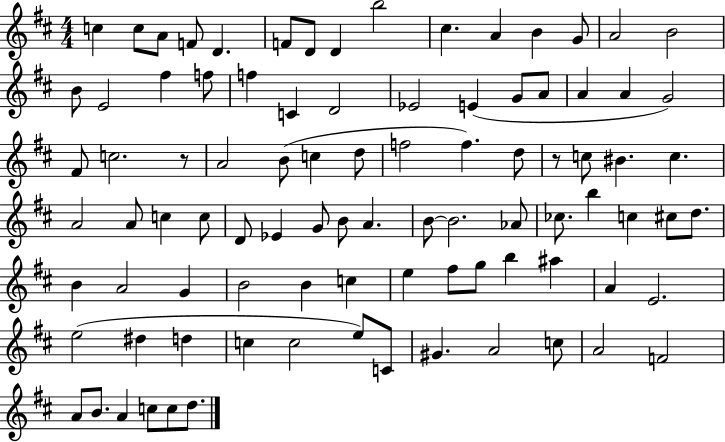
C5/q C5/e A4/e F4/e D4/q. F4/e D4/e D4/q B5/h C#5/q. A4/q B4/q G4/e A4/h B4/h B4/e E4/h F#5/q F5/e F5/q C4/q D4/h Eb4/h E4/q G4/e A4/e A4/q A4/q G4/h F#4/e C5/h. R/e A4/h B4/e C5/q D5/e F5/h F5/q. D5/e R/e C5/e B#4/q. C5/q. A4/h A4/e C5/q C5/e D4/e Eb4/q G4/e B4/e A4/q. B4/e B4/h. Ab4/e Cb5/e. B5/q C5/q C#5/e D5/e. B4/q A4/h G4/q B4/h B4/q C5/q E5/q F#5/e G5/e B5/q A#5/q A4/q E4/h. E5/h D#5/q D5/q C5/q C5/h E5/e C4/e G#4/q. A4/h C5/e A4/h F4/h A4/e B4/e. A4/q C5/e C5/e D5/e.